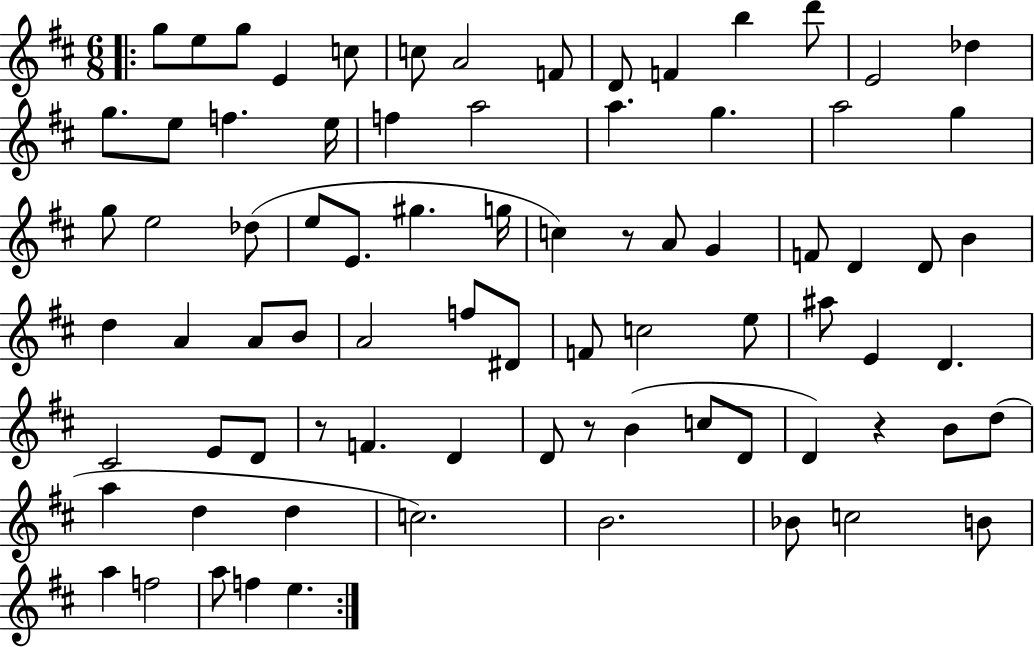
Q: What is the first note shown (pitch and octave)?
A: G5